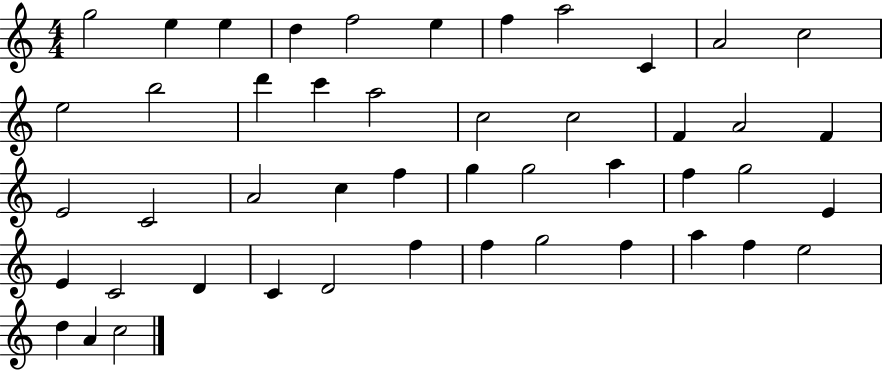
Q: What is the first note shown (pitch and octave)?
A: G5